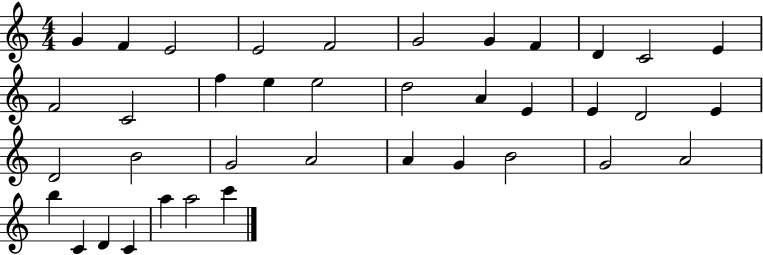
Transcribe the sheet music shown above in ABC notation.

X:1
T:
M:4/4
L:1/8
K:C
G2 F2 E4 | E4 F4 | G4 G2 F2 | D2 C4 E2 |
F4 C4 | f2 e2 e4 | d4 A2 E2 | E2 D4 E2 |
D4 B4 | G4 A4 | A2 G2 B4 | G4 A4 |
b2 C2 D2 C2 | a2 a4 c'2 |]